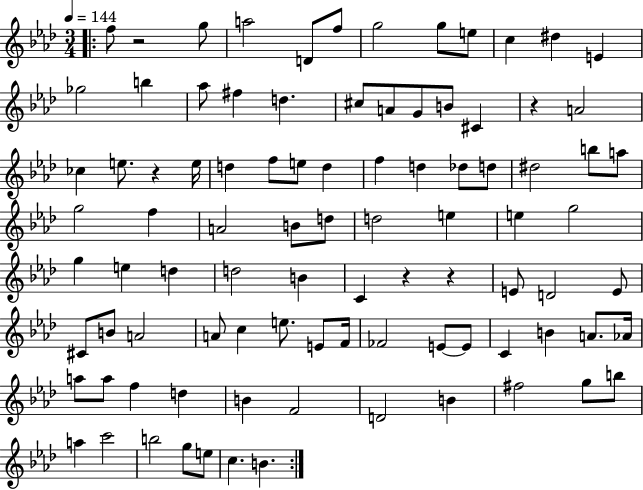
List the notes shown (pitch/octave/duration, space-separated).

F5/e R/h G5/e A5/h D4/e F5/e G5/h G5/e E5/e C5/q D#5/q E4/q Gb5/h B5/q Ab5/e F#5/q D5/q. C#5/e A4/e G4/e B4/e C#4/q R/q A4/h Cb5/q E5/e. R/q E5/s D5/q F5/e E5/e D5/q F5/q D5/q Db5/e D5/e D#5/h B5/e A5/e G5/h F5/q A4/h B4/e D5/e D5/h E5/q E5/q G5/h G5/q E5/q D5/q D5/h B4/q C4/q R/q R/q E4/e D4/h E4/e C#4/e B4/e A4/h A4/e C5/q E5/e. E4/e F4/s Fb4/h E4/e E4/e C4/q B4/q A4/e. Ab4/s A5/e A5/e F5/q D5/q B4/q F4/h D4/h B4/q F#5/h G5/e B5/e A5/q C6/h B5/h G5/e E5/e C5/q. B4/q.